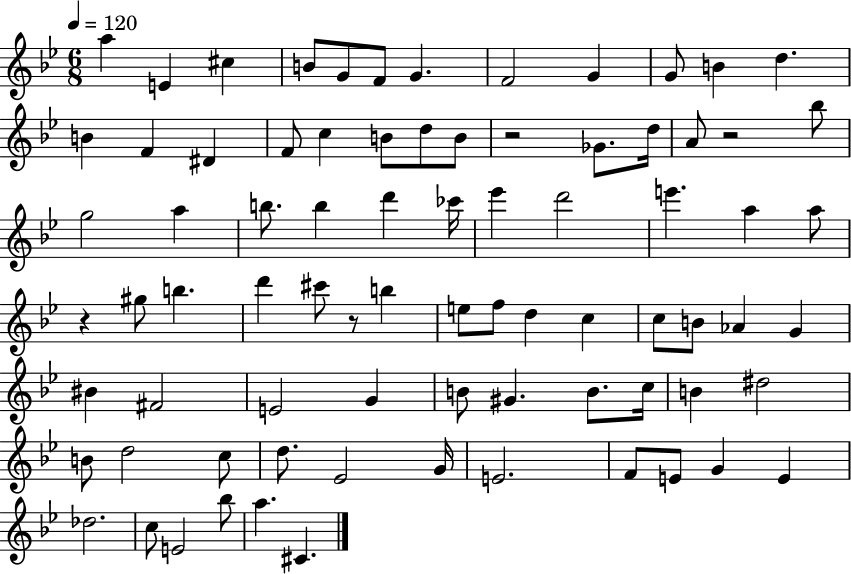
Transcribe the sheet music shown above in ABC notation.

X:1
T:
M:6/8
L:1/8
Q:1/4=120
K:Bb
a2 =E2 ^c2 | =B G F G3 | F4 G2 | G =B2 d3 |
=B2 F2 ^D2 | F c2 =B d =B | z4 _G3/2 d/2 | A z4 b |
g4 a2 | =b3/2 =b2 d'2 _c'/2 | e'2 d'4 | =e'3 a2 a |
z2 ^g =b3 | d'2 ^c' z =b2 | =e f d2 c2 | c =B _A2 G2 |
^B2 ^F4 | =E4 G2 | =B ^G3 =B3/2 c/2 | =B2 ^d4 |
=B d4 c | d3/2 E4 G/2 | =E6 | F =E G2 =E2 |
_d6 | c =E4 b | a3 ^C3 |]